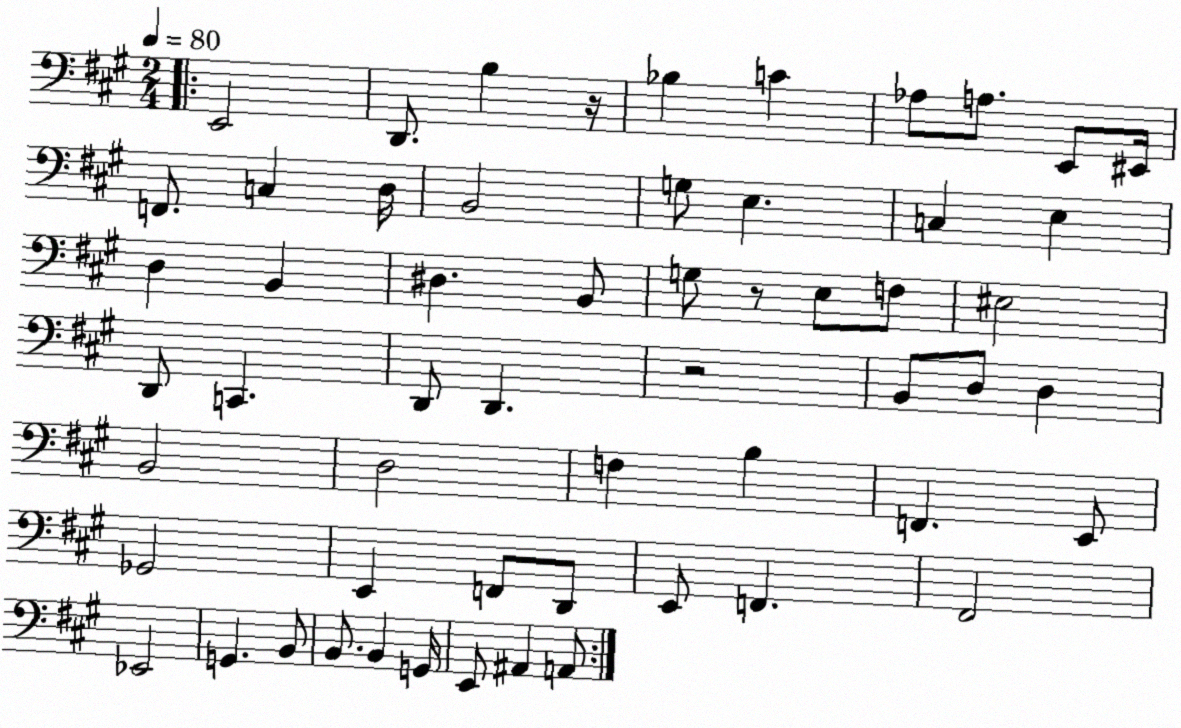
X:1
T:
M:2/4
L:1/8
Q:1/4=80
K:A clef=bass
|: E,,4 | D,,3/2 B,2 z/2 | _B,2 =C2 | _A, =A,3/2 E,, ^E,,/2 |
=F,,3/2 =C,2 D,/2 | B,,4 | =G, E,3 | =C,2 E,2 |
D,2 B,,2 | ^D,3 B,, | =G, z E, =F, | ^E,4 |
D,, =C,,3 | D,, D,,3 | z4 | B,, D, D,2 |
B,,4 | D,4 | =F,2 B,2 | =F,,3 E,, |
_G,,4 | E,,2 =F,, D,, | E,, =F,,3 | F,,4 |
_E,,4 | =G,,3 B,, | B,,3/2 B,,2 =G,,/2 | E,, ^A,,2 =A,, :|